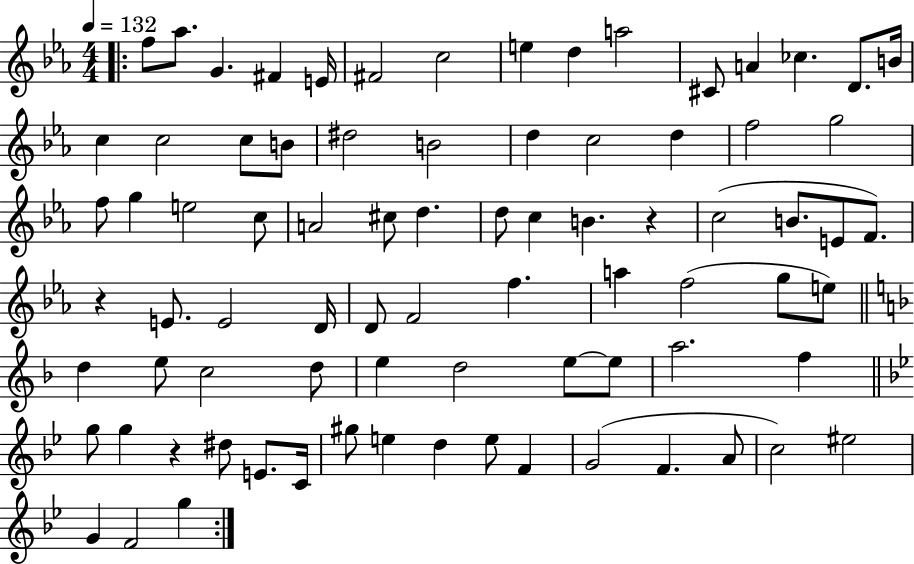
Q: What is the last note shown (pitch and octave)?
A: G5